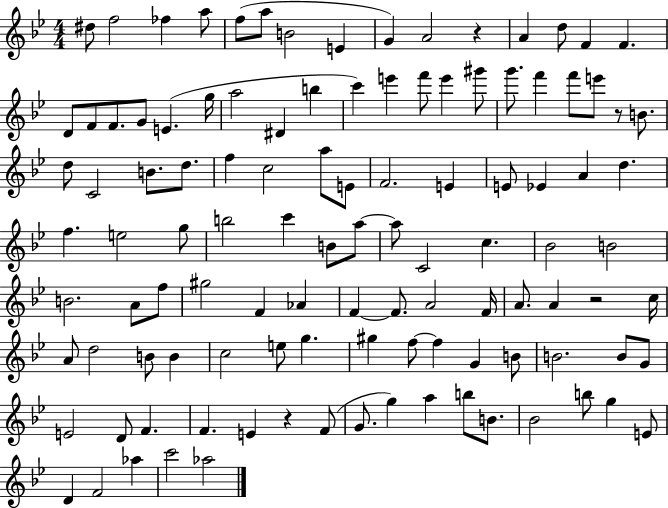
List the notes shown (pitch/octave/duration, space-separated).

D#5/e F5/h Fb5/q A5/e F5/e A5/e B4/h E4/q G4/q A4/h R/q A4/q D5/e F4/q F4/q. D4/e F4/e F4/e. G4/e E4/q. G5/s A5/h D#4/q B5/q C6/q E6/q F6/e E6/q G#6/e G6/e. F6/q F6/e E6/e R/e B4/e. D5/e C4/h B4/e. D5/e. F5/q C5/h A5/e E4/e F4/h. E4/q E4/e Eb4/q A4/q D5/q. F5/q. E5/h G5/e B5/h C6/q B4/e A5/e A5/e C4/h C5/q. Bb4/h B4/h B4/h. A4/e F5/e G#5/h F4/q Ab4/q F4/q F4/e. A4/h F4/s A4/e. A4/q R/h C5/s A4/e D5/h B4/e B4/q C5/h E5/e G5/q. G#5/q F5/e F5/q G4/q B4/e B4/h. B4/e G4/e E4/h D4/e F4/q. F4/q. E4/q R/q F4/e G4/e. G5/q A5/q B5/e B4/e. Bb4/h B5/e G5/q E4/e D4/q F4/h Ab5/q C6/h Ab5/h